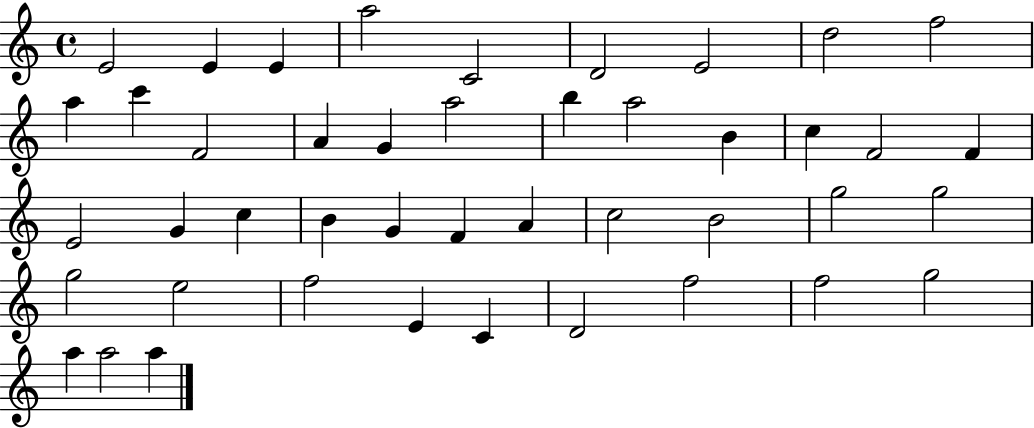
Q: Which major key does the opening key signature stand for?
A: C major